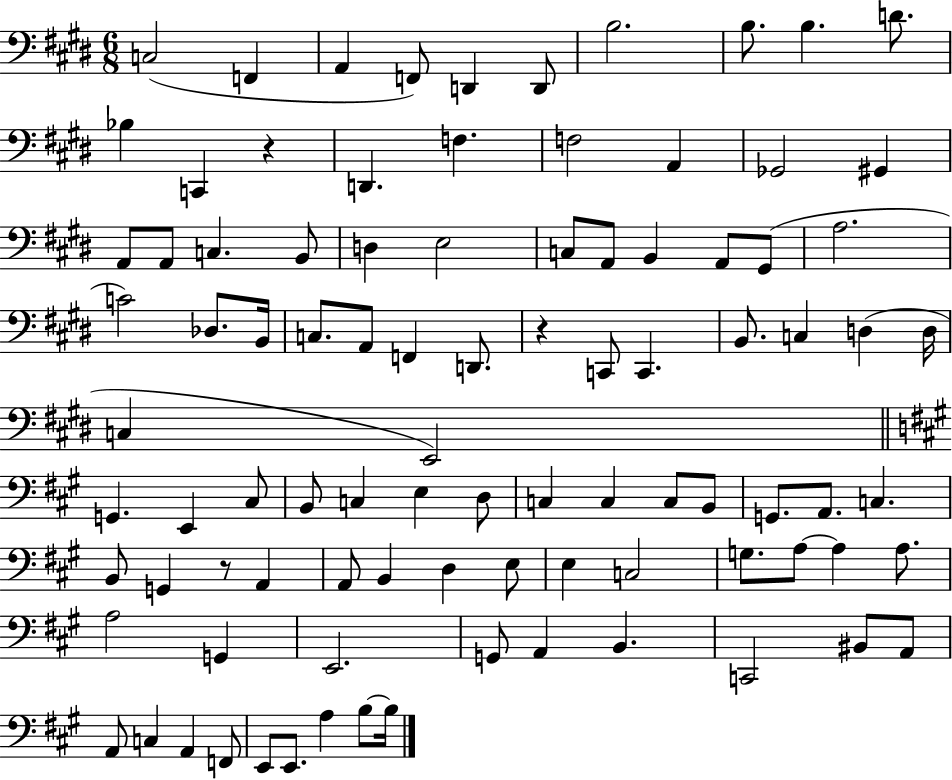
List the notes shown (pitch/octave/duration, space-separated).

C3/h F2/q A2/q F2/e D2/q D2/e B3/h. B3/e. B3/q. D4/e. Bb3/q C2/q R/q D2/q. F3/q. F3/h A2/q Gb2/h G#2/q A2/e A2/e C3/q. B2/e D3/q E3/h C3/e A2/e B2/q A2/e G#2/e A3/h. C4/h Db3/e. B2/s C3/e. A2/e F2/q D2/e. R/q C2/e C2/q. B2/e. C3/q D3/q D3/s C3/q E2/h G2/q. E2/q C#3/e B2/e C3/q E3/q D3/e C3/q C3/q C3/e B2/e G2/e. A2/e. C3/q. B2/e G2/q R/e A2/q A2/e B2/q D3/q E3/e E3/q C3/h G3/e. A3/e A3/q A3/e. A3/h G2/q E2/h. G2/e A2/q B2/q. C2/h B#2/e A2/e A2/e C3/q A2/q F2/e E2/e E2/e. A3/q B3/e B3/s